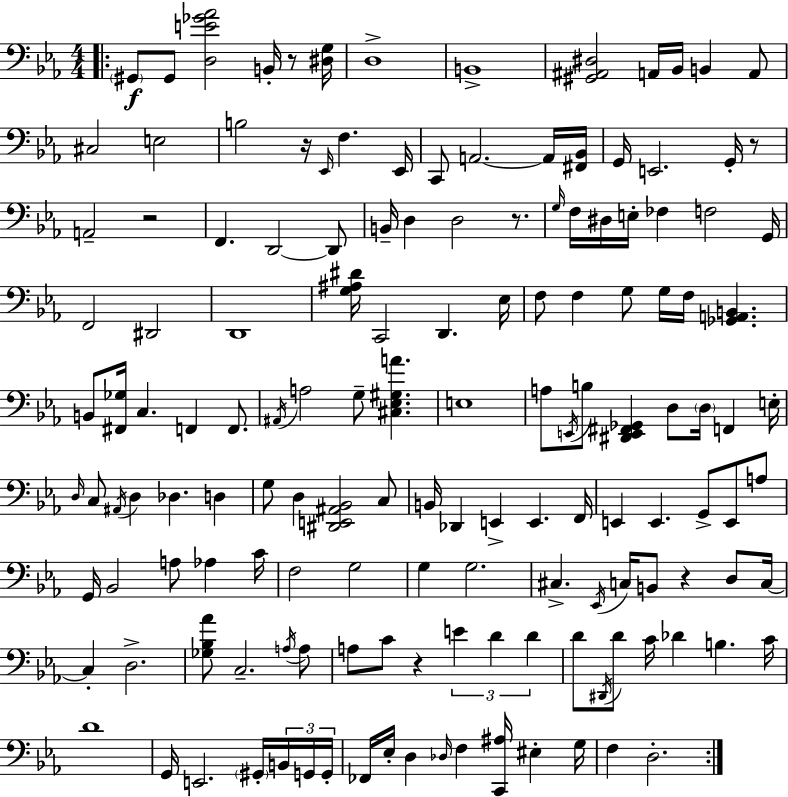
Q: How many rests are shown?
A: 7